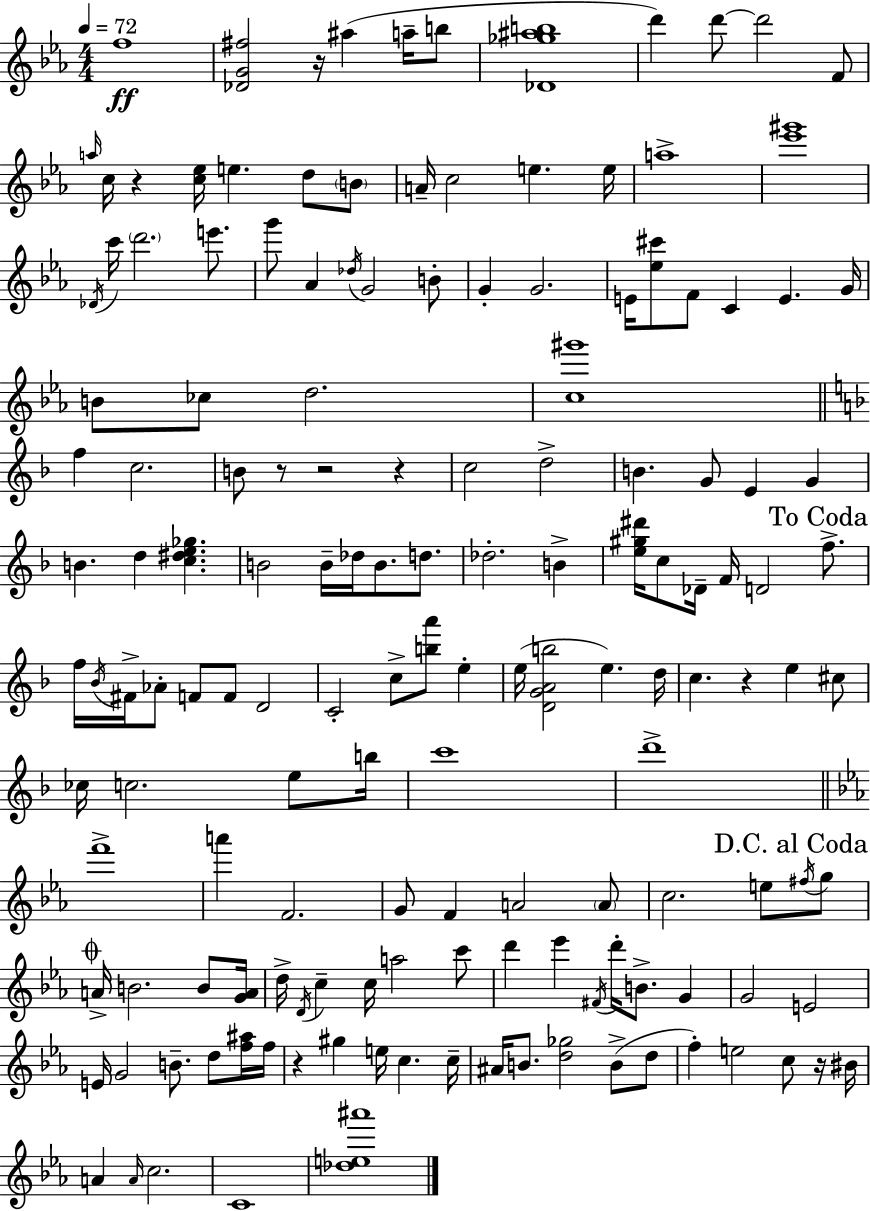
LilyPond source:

{
  \clef treble
  \numericTimeSignature
  \time 4/4
  \key ees \major
  \tempo 4 = 72
  f''1\ff | <des' g' fis''>2 r16 ais''4( a''16-- b''8 | <des' ges'' ais'' b''>1 | d'''4) d'''8~ d'''2 f'8 | \break \grace { a''16 } c''16 r4 <c'' ees''>16 e''4. d''8 \parenthesize b'8 | a'16-- c''2 e''4. e''16 | a''1-> | <ees''' gis'''>1 | \break \acciaccatura { des'16 } c'''16 \parenthesize d'''2. e'''8. | g'''8 aes'4 \acciaccatura { des''16 } g'2 b'8-. | g'4-. g'2. | e'16 <ees'' cis'''>8 f'8 c'4 e'4. g'16 | \break b'8 ces''8 d''2. | <c'' gis'''>1 | \bar "||" \break \key f \major f''4 c''2. | b'8 r8 r2 r4 | c''2 d''2-> | b'4. g'8 e'4 g'4 | \break b'4. d''4 <c'' dis'' e'' ges''>4. | b'2 b'16-- des''16 b'8. d''8. | des''2.-. b'4-> | <e'' gis'' dis'''>16 c''8 des'16-- f'16 d'2 f''8.-> | \break \once \override Score.RehearsalMark.break-visibility = #begin-of-line-invisible \once \override Score.RehearsalMark.self-alignment-X = #RIGHT \mark "To Coda" f''16 \acciaccatura { bes'16 } fis'16-> aes'8-. f'8 f'8 d'2 | c'2-. c''8-> <b'' a'''>8 e''4-. | e''16( <d' g' a' b''>2 e''4.) d''16 | c''4. r4 e''4 cis''8 | \break ces''16 c''2. e''8 b''16 | c'''1 | d'''1-> | \bar "||" \break \key c \minor f'''1-> | a'''4 f'2. | g'8 f'4 a'2 \parenthesize a'8 | c''2. e''8 \acciaccatura { fis''16 } g''8 | \break \once \override Score.RehearsalMark.break-visibility = #begin-of-line-invisible \once \override Score.RehearsalMark.self-alignment-X = #RIGHT \mark "D.C. al Coda" <>^\markup { \musicglyph "scripts.coda" } a'16-> b'2. b'8 <g' a'>16 | d''16-> \acciaccatura { d'16 } c''4-- c''16 a''2 c'''8 | d'''4 ees'''4 \acciaccatura { fis'16 } d'''16-. b'8.-> g'4 | g'2 e'2 | \break e'16 g'2 b'8.-- d''8 <f'' ais''>16 f''16 | r4 gis''4 e''16 c''4. c''16-- | ais'16 b'8. <d'' ges''>2 b'8->( d''8 | f''4-.) e''2 c''8 r16 bis'16 | \break a'4 \grace { a'16 } c''2. | c'1 | <des'' e'' ais'''>1 | \bar "|."
}